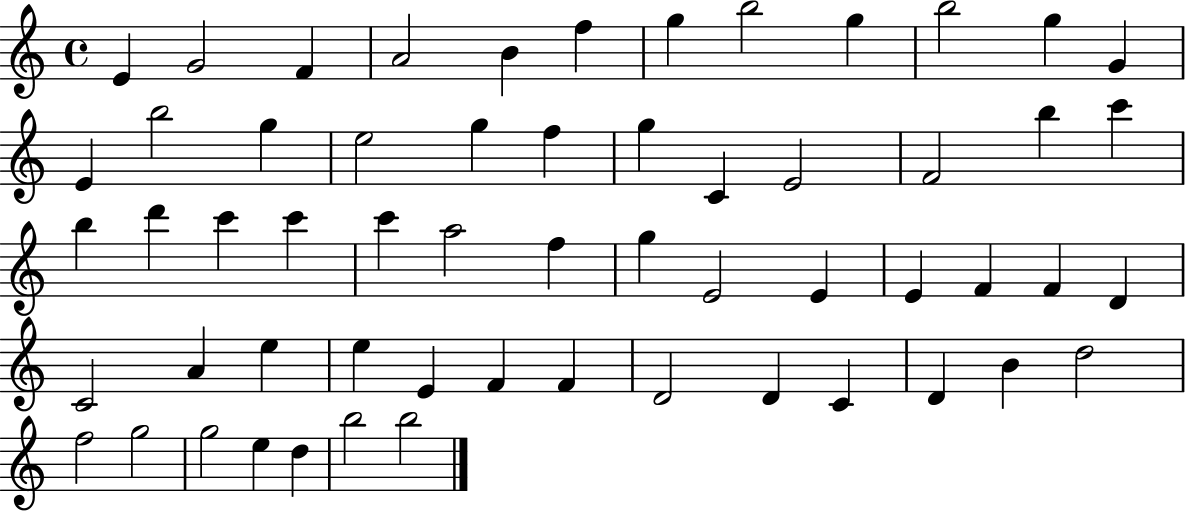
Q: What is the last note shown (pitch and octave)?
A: B5